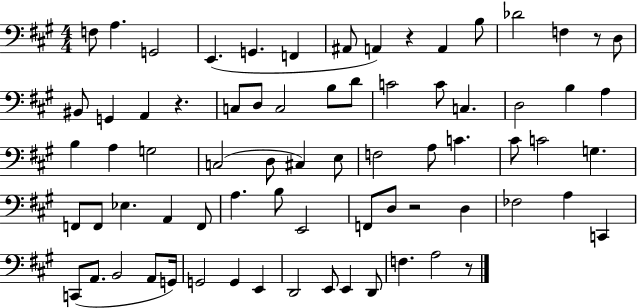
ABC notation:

X:1
T:
M:4/4
L:1/8
K:A clef=bass
=F, A,3 =G,,4 | (E,,3 =G,,3 =F,,2 | ^A,, =A,,2) z2 =A,,2 B, | _D4 =F,2 z =D, |
^B,, =G,,2 A,,2 z3 | =C, D, =C,4 B, D | =C4 =C =C,3 | D,4 B,2 A,2 |
B,2 A,2 =G,4 | (=C,4 D, ^C,2) E, | =F,4 A, =C3 | C =C4 =G,3 |
=F,, =F,, _E,3 A,,2 =F,, | A,3 B, E,,4 | =F,, D, z4 D,2 | _F,4 A,2 =C,,2 |
(=C,, A,,3/2 B,,4 A,, =G,,/2) | =G,,4 =G,,2 E,,2 | D,,4 E,, E,,2 D,, | =F,3 A,4 z |]